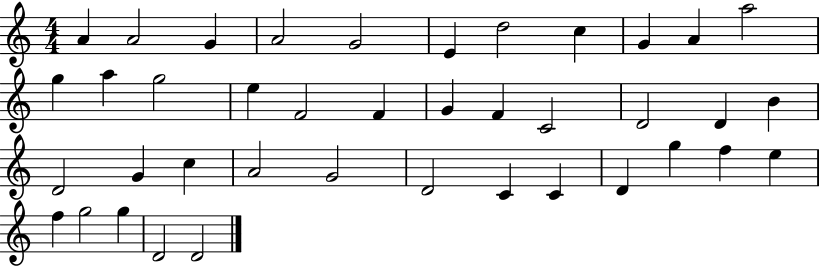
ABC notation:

X:1
T:
M:4/4
L:1/8
K:C
A2 A4 G2 | A4 G4 | E2 d4 c2 | G2 A2 a4 |
g2 a2 g4 | e2 F4 F2 | G2 F2 C4 | D4 D2 B2 |
D4 G2 c2 | A4 G4 | D4 C2 C2 | D2 g2 f2 e2 |
f2 g4 g2 | D4 D4 |]